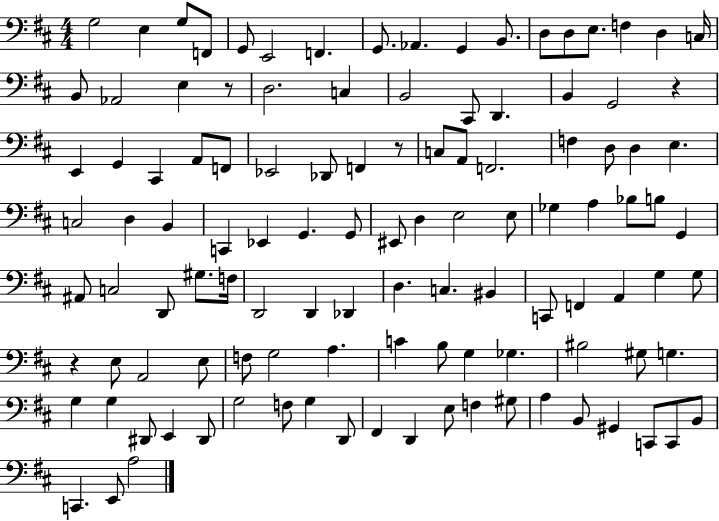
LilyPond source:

{
  \clef bass
  \numericTimeSignature
  \time 4/4
  \key d \major
  g2 e4 g8 f,8 | g,8 e,2 f,4. | g,8. aes,4. g,4 b,8. | d8 d8 e8. f4 d4 c16 | \break b,8 aes,2 e4 r8 | d2. c4 | b,2 cis,8 d,4. | b,4 g,2 r4 | \break e,4 g,4 cis,4 a,8 f,8 | ees,2 des,8 f,4 r8 | c8 a,8 f,2. | f4 d8 d4 e4. | \break c2 d4 b,4 | c,4 ees,4 g,4. g,8 | eis,8 d4 e2 e8 | ges4 a4 bes8 b8 g,4 | \break ais,8 c2 d,8 gis8. f16 | d,2 d,4 des,4 | d4. c4. bis,4 | c,8 f,4 a,4 g4 g8 | \break r4 e8 a,2 e8 | f8 g2 a4. | c'4 b8 g4 ges4. | bis2 gis8 g4. | \break g4 g4 dis,8 e,4 dis,8 | g2 f8 g4 d,8 | fis,4 d,4 e8 f4 gis8 | a4 b,8 gis,4 c,8 c,8 b,8 | \break c,4. e,8 a2 | \bar "|."
}